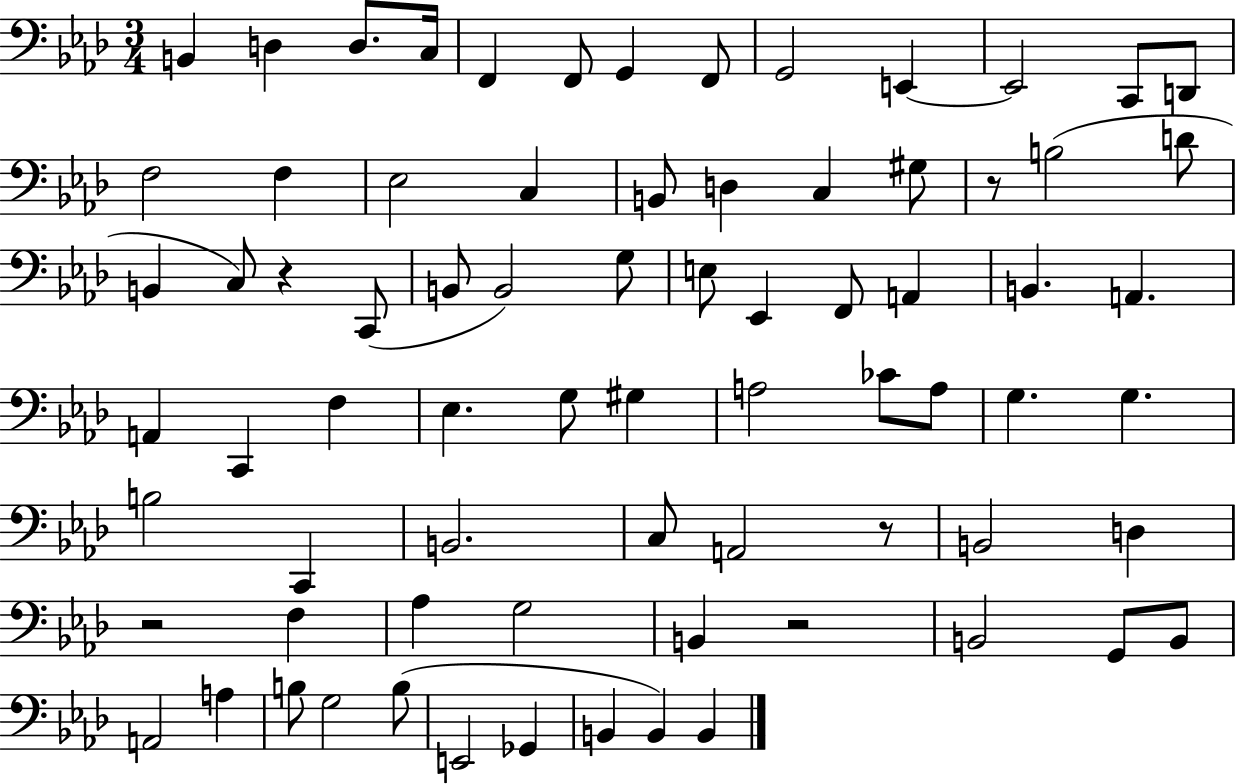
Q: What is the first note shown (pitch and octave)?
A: B2